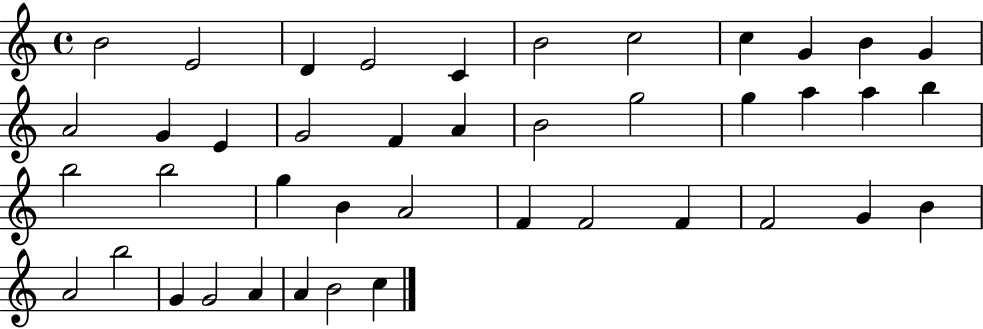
X:1
T:
M:C
L:1/8
K:C
B4 E4 | D2 E4 C2 | B4 c4 | c2 G2 B2 G2 |
A4 G2 E2 | G4 F2 A2 | B4 g4 | g2 a2 a2 b2 |
b4 b4 | g2 B2 A4 | F2 F4 F2 | F4 G2 B2 |
A4 b4 | G2 G4 A2 | A2 B4 c2 |]